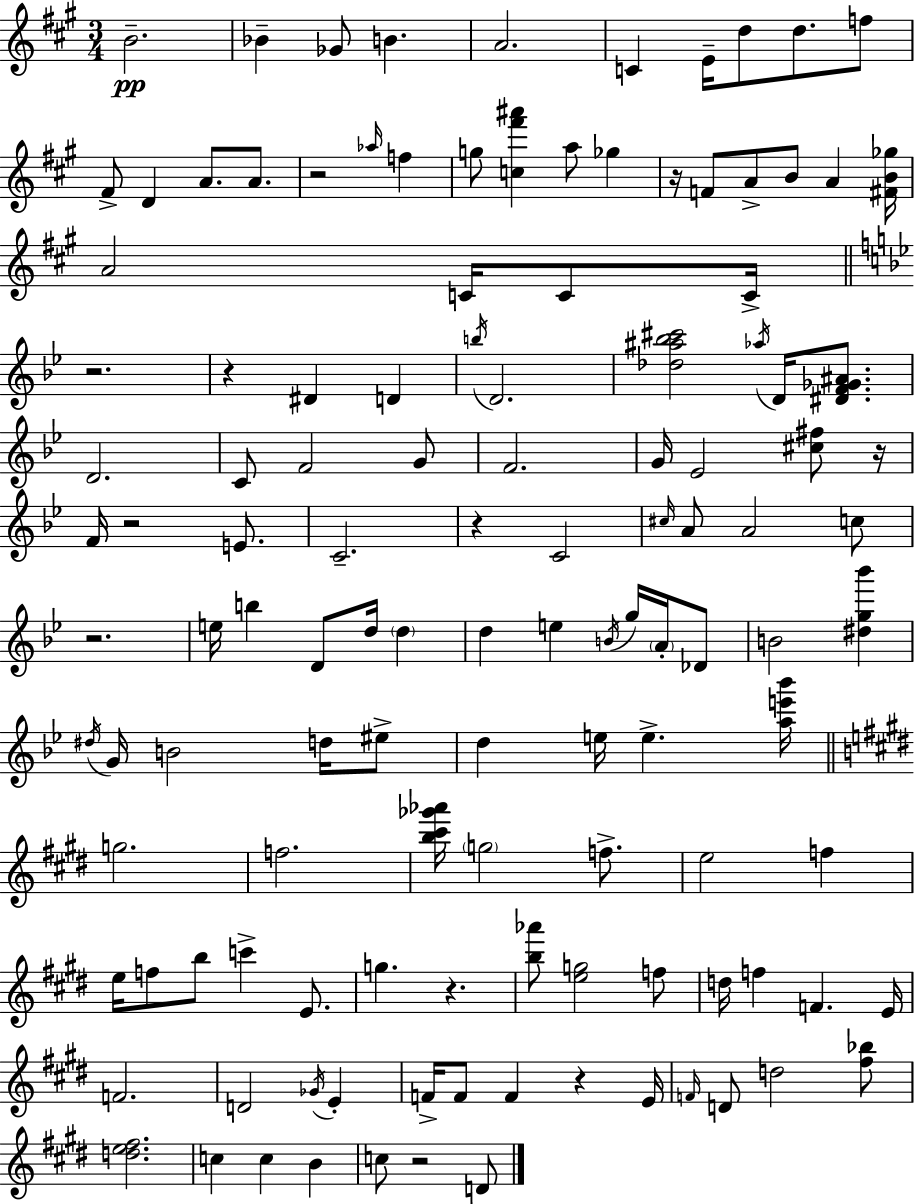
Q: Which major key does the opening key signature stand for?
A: A major